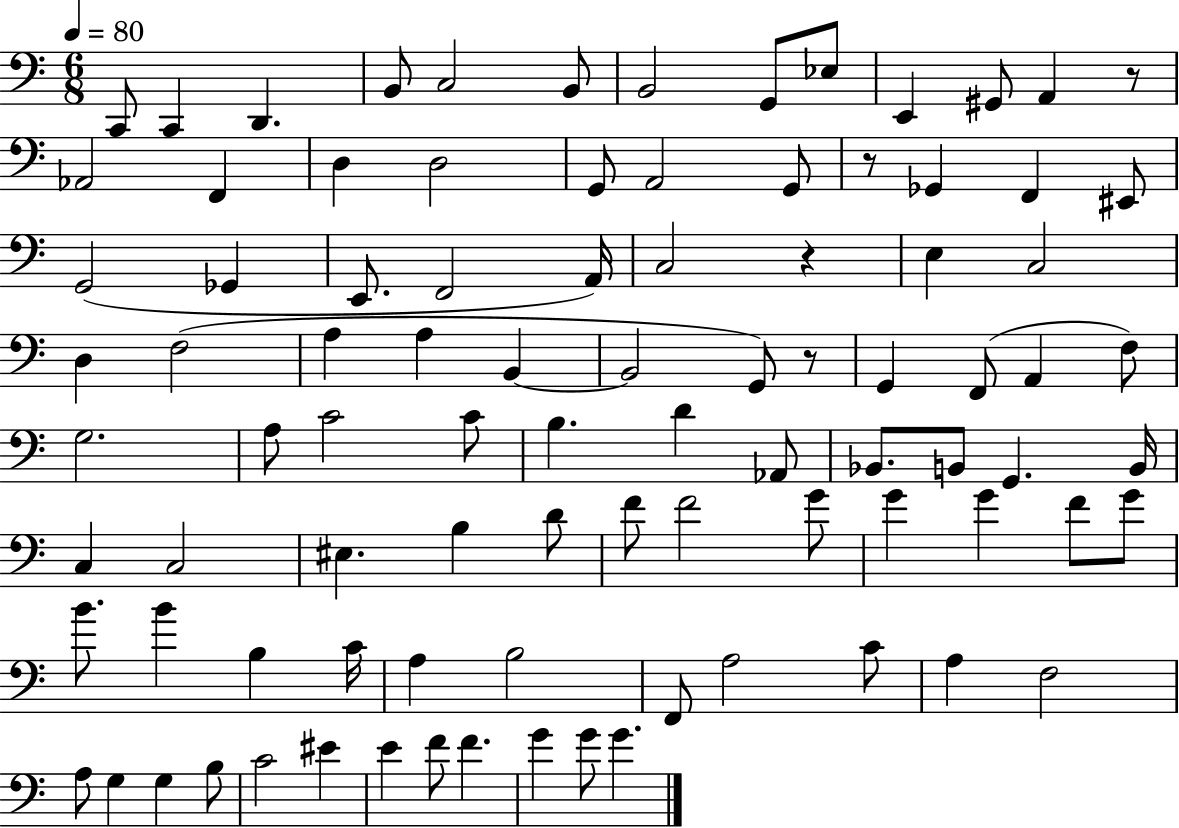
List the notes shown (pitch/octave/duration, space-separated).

C2/e C2/q D2/q. B2/e C3/h B2/e B2/h G2/e Eb3/e E2/q G#2/e A2/q R/e Ab2/h F2/q D3/q D3/h G2/e A2/h G2/e R/e Gb2/q F2/q E#2/e G2/h Gb2/q E2/e. F2/h A2/s C3/h R/q E3/q C3/h D3/q F3/h A3/q A3/q B2/q B2/h G2/e R/e G2/q F2/e A2/q F3/e G3/h. A3/e C4/h C4/e B3/q. D4/q Ab2/e Bb2/e. B2/e G2/q. B2/s C3/q C3/h E#3/q. B3/q D4/e F4/e F4/h G4/e G4/q G4/q F4/e G4/e B4/e. B4/q B3/q C4/s A3/q B3/h F2/e A3/h C4/e A3/q F3/h A3/e G3/q G3/q B3/e C4/h E#4/q E4/q F4/e F4/q. G4/q G4/e G4/q.